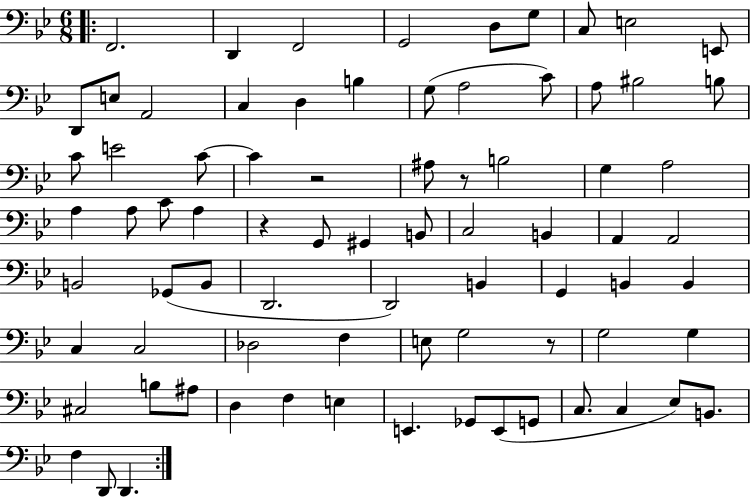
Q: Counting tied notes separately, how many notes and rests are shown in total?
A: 78